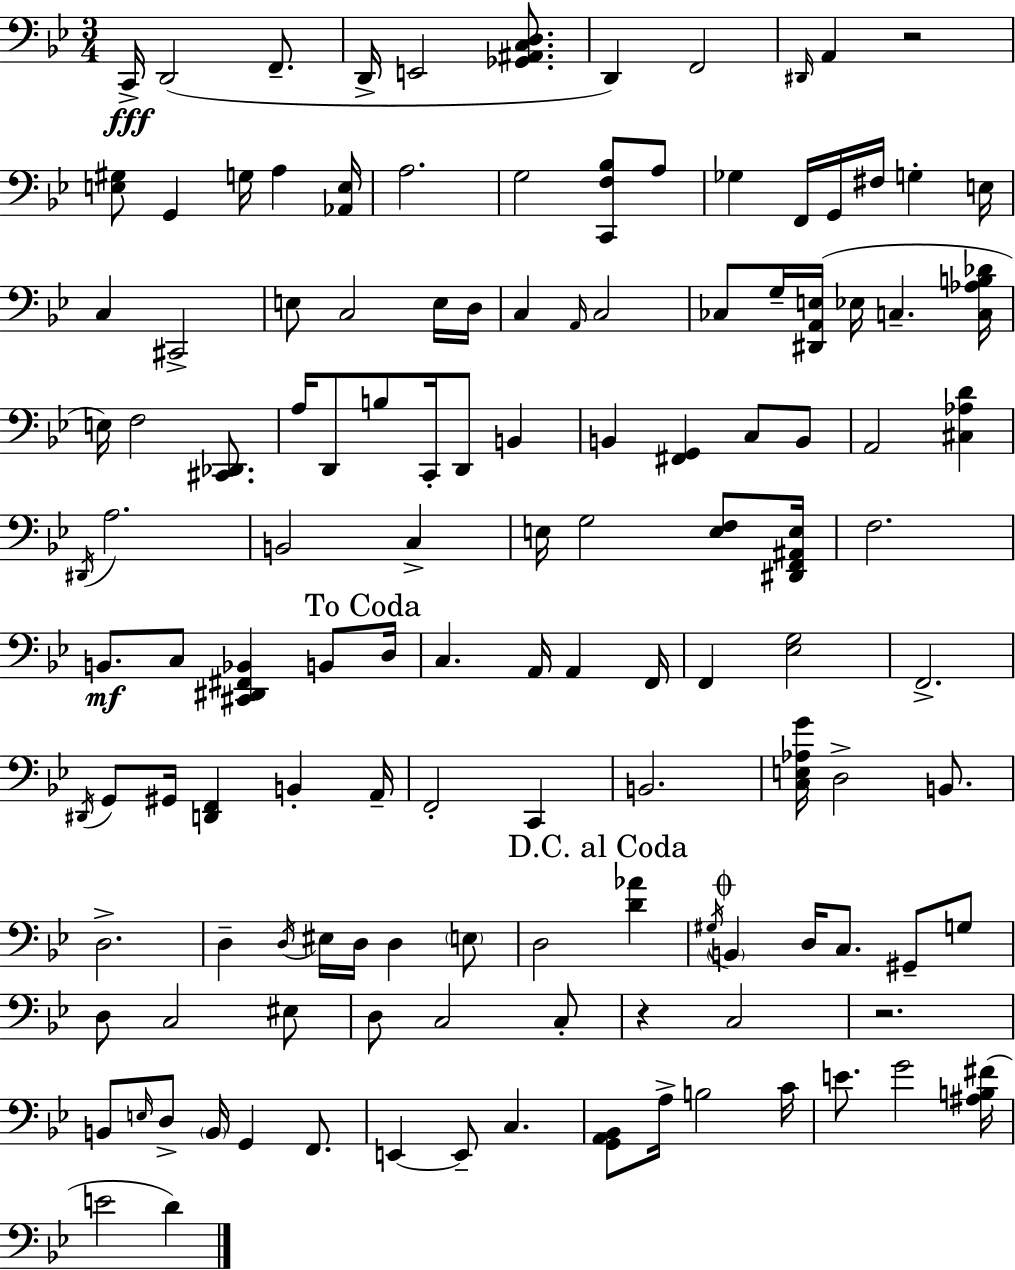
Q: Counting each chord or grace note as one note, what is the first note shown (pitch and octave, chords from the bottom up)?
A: C2